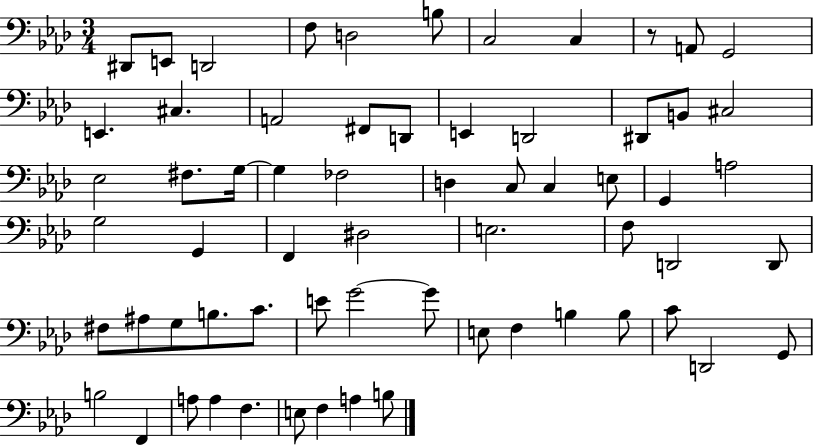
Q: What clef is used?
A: bass